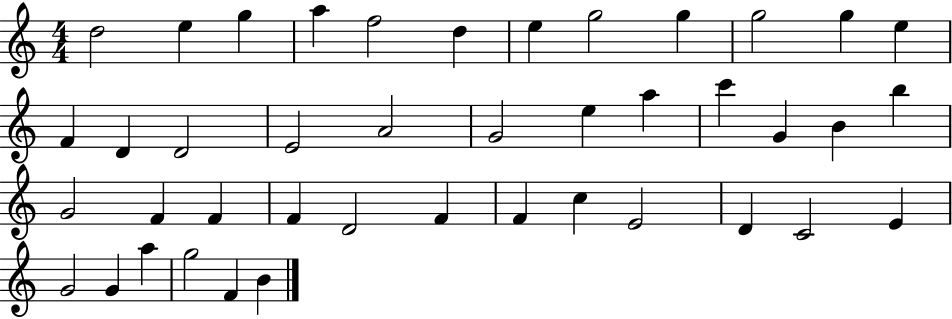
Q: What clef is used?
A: treble